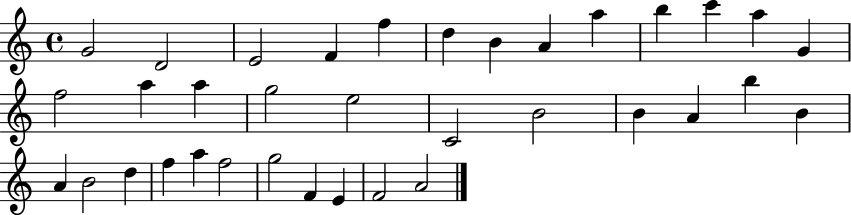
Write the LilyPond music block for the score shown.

{
  \clef treble
  \time 4/4
  \defaultTimeSignature
  \key c \major
  g'2 d'2 | e'2 f'4 f''4 | d''4 b'4 a'4 a''4 | b''4 c'''4 a''4 g'4 | \break f''2 a''4 a''4 | g''2 e''2 | c'2 b'2 | b'4 a'4 b''4 b'4 | \break a'4 b'2 d''4 | f''4 a''4 f''2 | g''2 f'4 e'4 | f'2 a'2 | \break \bar "|."
}